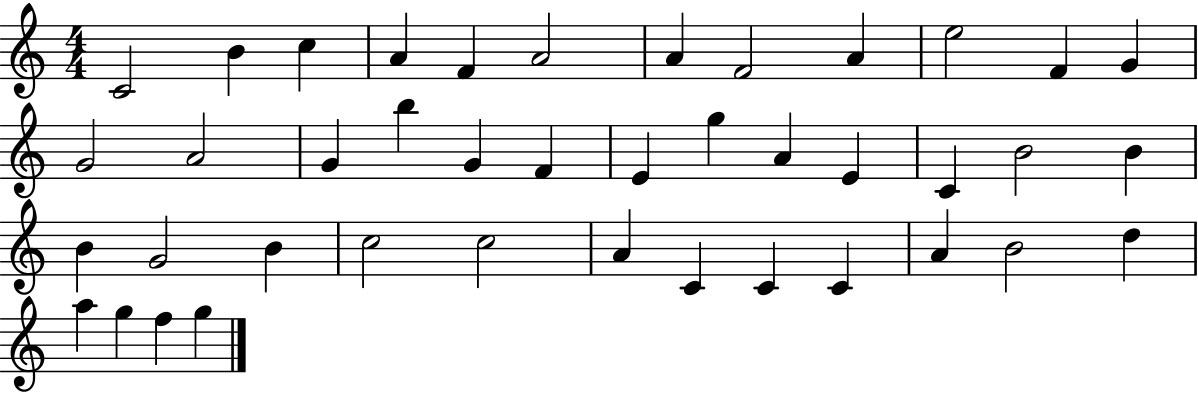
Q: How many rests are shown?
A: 0